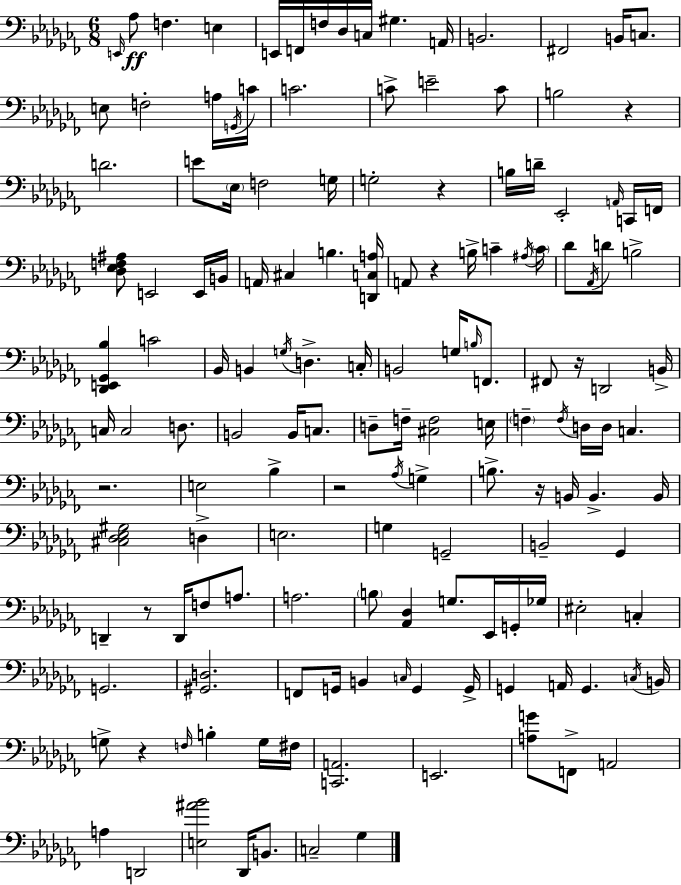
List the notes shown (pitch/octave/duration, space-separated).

{E2/s} Ab3/e F3/q. E3/q E2/s F2/s F3/s Db3/s C3/s G#3/q. A2/s B2/h. F#2/h B2/s C3/e. E3/e F3/h A3/s {G2/s} C4/s C4/h. C4/e E4/h C4/e B3/h R/q D4/h. E4/e Eb3/s F3/h G3/s G3/h R/q B3/s D4/s Eb2/h {A2/s} C2/s F2/s [Db3,Eb3,F3,A#3]/e E2/h E2/s B2/s A2/s C#3/q B3/q. [D2,C3,A3]/s A2/e R/q B3/s C4/q {A#3/s} C4/s Db4/e {Ab2/s} D4/e B3/h [Db2,E2,Gb2,Bb3]/q C4/h Bb2/s B2/q {G3/s} D3/q. C3/s B2/h G3/s {B3/s} F2/e. F#2/e R/s D2/h B2/s C3/s C3/h D3/e. B2/h B2/s C3/e. D3/e F3/s [C#3,F3]/h E3/s F3/q {F3/s} D3/s D3/s C3/q. R/h. E3/h Bb3/q R/h {Ab3/s} G3/q B3/e. R/s B2/s B2/q. B2/s [C#3,Db3,Eb3,G#3]/h D3/q E3/h. G3/q G2/h B2/h Gb2/q D2/q R/e D2/s F3/e A3/e. A3/h. B3/e [Ab2,Db3]/q G3/e. Eb2/s G2/s Gb3/s E#3/h C3/q G2/h. [G#2,D3]/h. F2/e G2/s B2/q {C3/s} G2/q G2/s G2/q A2/s G2/q. {C3/s} B2/s G3/e R/q {F3/s} B3/q G3/s F#3/s [C2,A2]/h. E2/h. [A3,G4]/e F2/e A2/h A3/q D2/h [E3,A#4,Bb4]/h Db2/s B2/e. C3/h Gb3/q